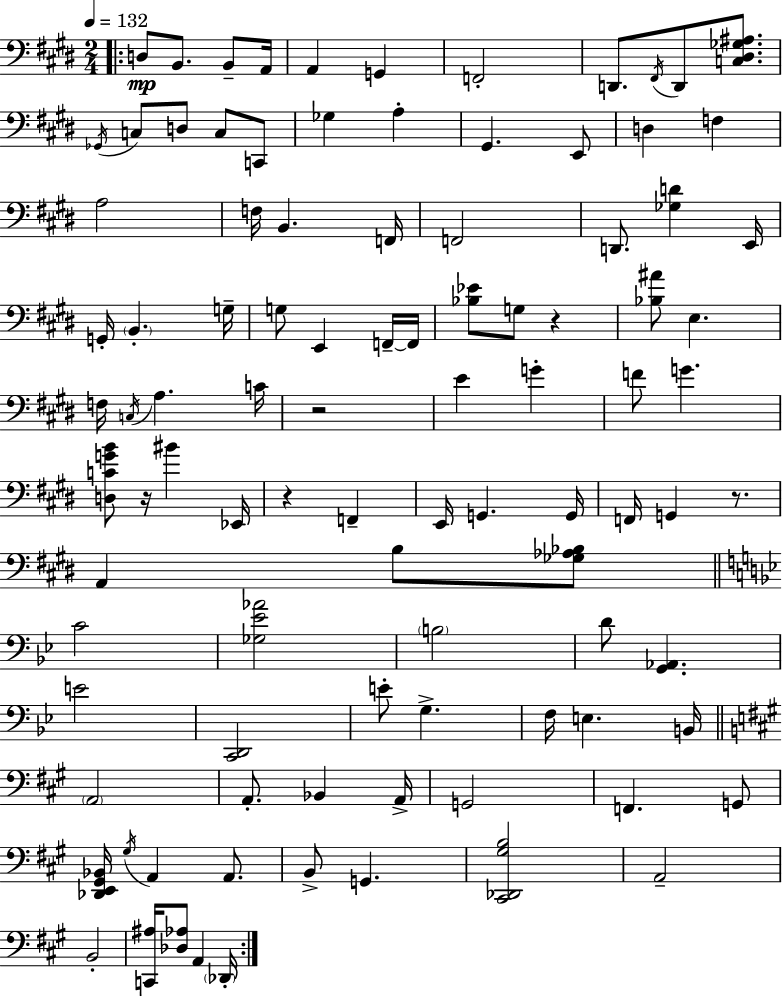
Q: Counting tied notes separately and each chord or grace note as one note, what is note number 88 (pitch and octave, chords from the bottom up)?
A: A2